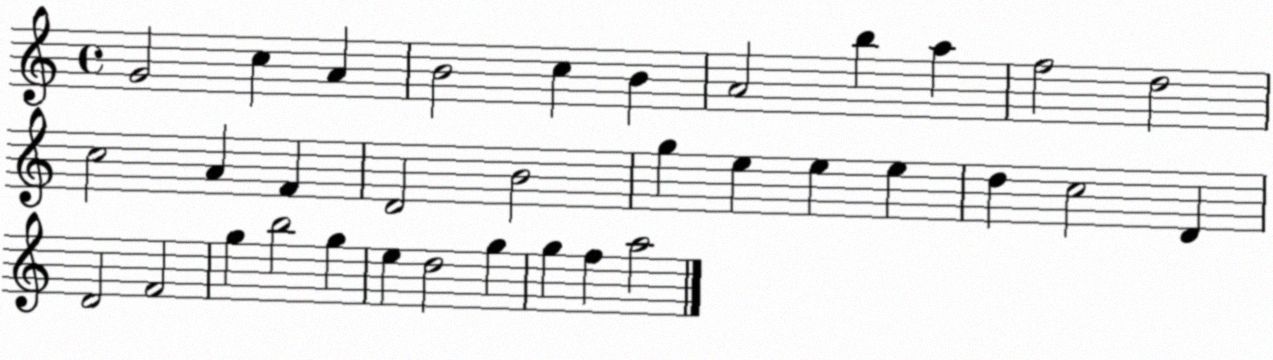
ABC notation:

X:1
T:
M:C
L:1/8
K:C
G4 c2 A2 | B4 c2 B2 | A4 b2 a2 | f4 d4 |
c4 A2 F2 | D4 B4 | g2 e2 e2 e2 | d2 c4 D2 |
D4 F4 | g2 b4 g2 | e2 d4 g2 | g2 f2 a4 |]